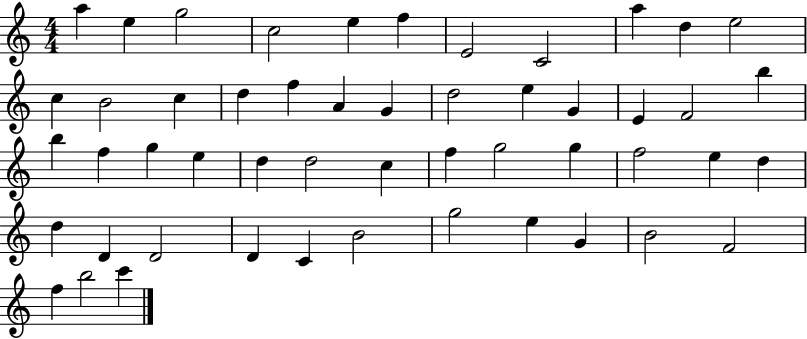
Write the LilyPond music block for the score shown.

{
  \clef treble
  \numericTimeSignature
  \time 4/4
  \key c \major
  a''4 e''4 g''2 | c''2 e''4 f''4 | e'2 c'2 | a''4 d''4 e''2 | \break c''4 b'2 c''4 | d''4 f''4 a'4 g'4 | d''2 e''4 g'4 | e'4 f'2 b''4 | \break b''4 f''4 g''4 e''4 | d''4 d''2 c''4 | f''4 g''2 g''4 | f''2 e''4 d''4 | \break d''4 d'4 d'2 | d'4 c'4 b'2 | g''2 e''4 g'4 | b'2 f'2 | \break f''4 b''2 c'''4 | \bar "|."
}